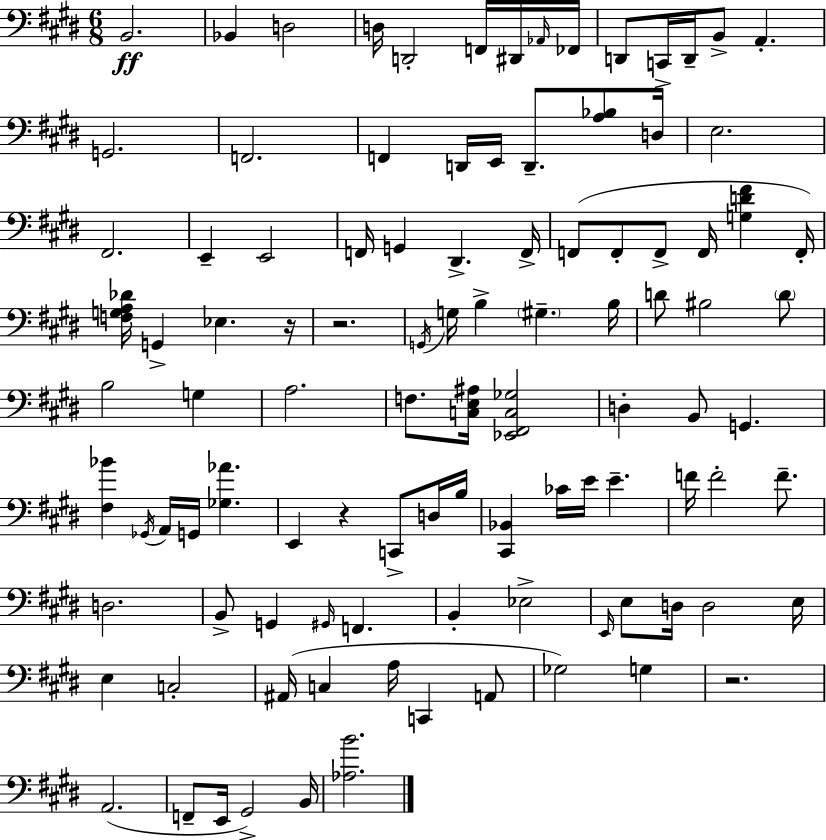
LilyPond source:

{
  \clef bass
  \numericTimeSignature
  \time 6/8
  \key e \major
  b,2.\ff | bes,4 d2 | d16 d,2-. f,16 dis,16 \grace { aes,16 } fes,16 | d,8 c,16-> d,16-- b,8-> a,4.-. | \break g,2. | f,2. | f,4 d,16 e,16 d,8.-- <a bes>8 d16 | e2. | \break fis,2. | e,4-- e,2 | f,16 g,4 dis,4.-> f,16-> | f,8( f,8-. f,8-> f,16 <g d' fis'>4 f,16-.) | \break <f g a des'>16 g,4-> ees4. r16 | r2. | \acciaccatura { g,16 } g16 b4-> \parenthesize gis4.-- b16 | d'8 bis2 \parenthesize d'8 | \break b2 g4 | a2. | f8. <c e ais>16 <ees, fis, c ges>2 | d4-. b,8 g,4. | \break <fis bes'>4 \acciaccatura { ges,16 } a,16 g,16 <ges aes'>4. | e,4 r4 c,8-> d16 b16 | <cis, bes,>4 ces'16 e'16 e'4.-- | f'16 f'2-. f'8.-- | \break d2. | b,8-> g,4 \grace { gis,16 } f,4. | b,4-. ees2-> | \grace { e,16 } e8 d16 d2 e16 | \break e4 c2-. | ais,16( c4 a16 c,4 a,8 | ges2) g4 | r2. | \break a,2.( | f,8-- e,16 gis,2->) b,16 | <aes b'>2. | \bar "|."
}